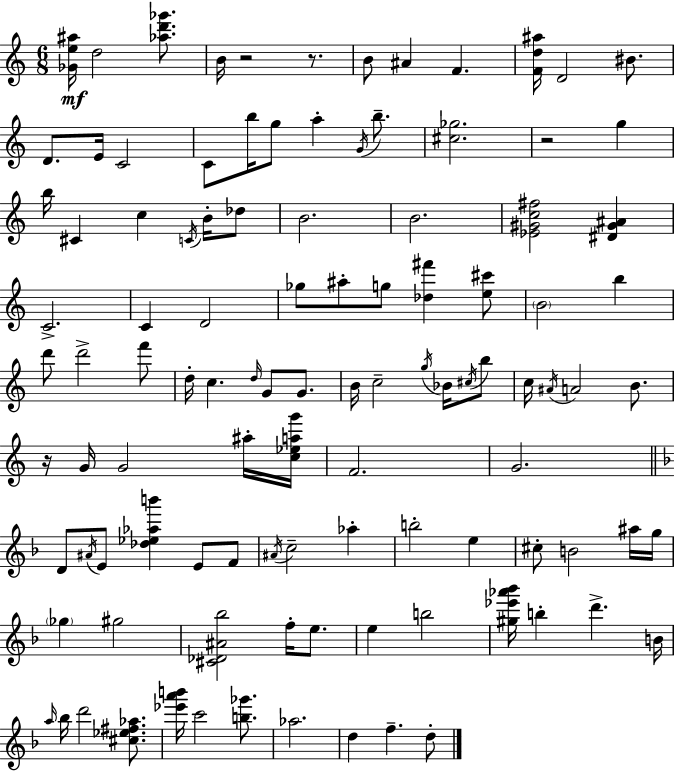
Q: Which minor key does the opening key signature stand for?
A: A minor